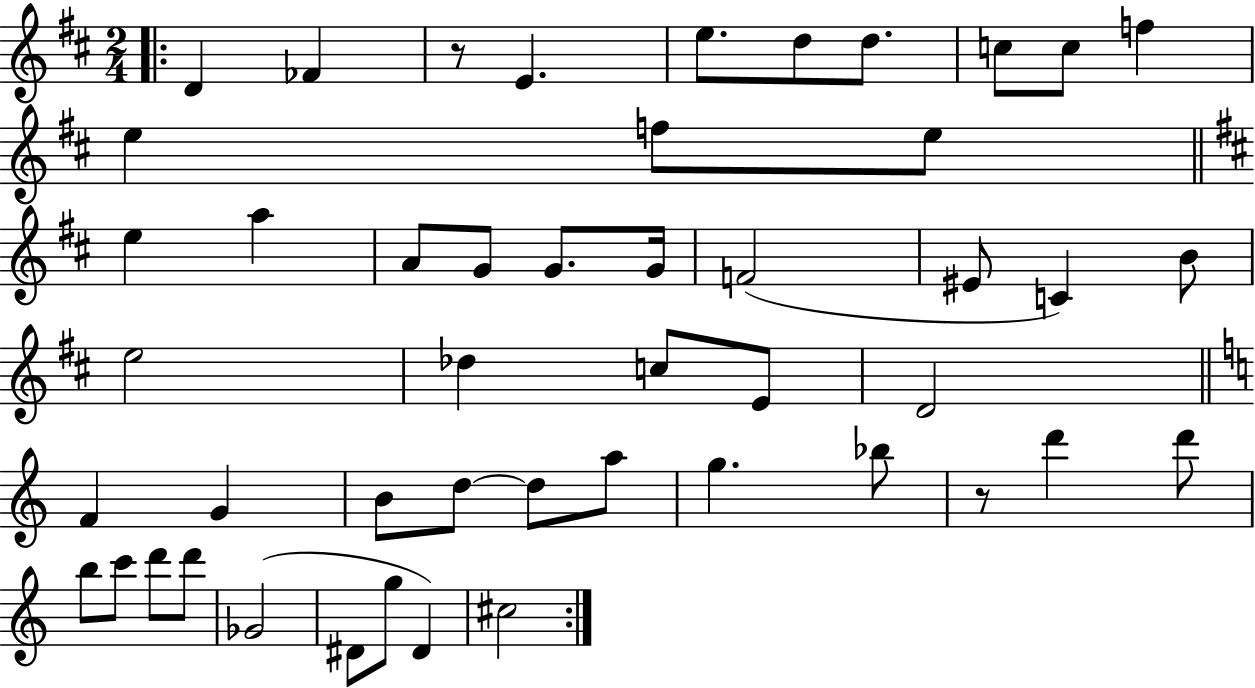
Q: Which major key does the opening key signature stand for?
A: D major